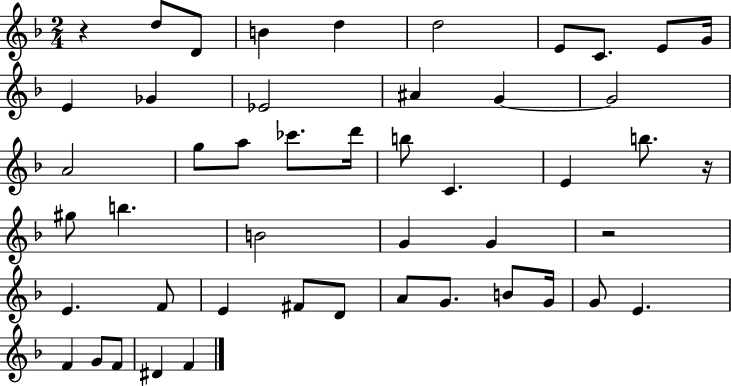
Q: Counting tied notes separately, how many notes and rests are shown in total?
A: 48